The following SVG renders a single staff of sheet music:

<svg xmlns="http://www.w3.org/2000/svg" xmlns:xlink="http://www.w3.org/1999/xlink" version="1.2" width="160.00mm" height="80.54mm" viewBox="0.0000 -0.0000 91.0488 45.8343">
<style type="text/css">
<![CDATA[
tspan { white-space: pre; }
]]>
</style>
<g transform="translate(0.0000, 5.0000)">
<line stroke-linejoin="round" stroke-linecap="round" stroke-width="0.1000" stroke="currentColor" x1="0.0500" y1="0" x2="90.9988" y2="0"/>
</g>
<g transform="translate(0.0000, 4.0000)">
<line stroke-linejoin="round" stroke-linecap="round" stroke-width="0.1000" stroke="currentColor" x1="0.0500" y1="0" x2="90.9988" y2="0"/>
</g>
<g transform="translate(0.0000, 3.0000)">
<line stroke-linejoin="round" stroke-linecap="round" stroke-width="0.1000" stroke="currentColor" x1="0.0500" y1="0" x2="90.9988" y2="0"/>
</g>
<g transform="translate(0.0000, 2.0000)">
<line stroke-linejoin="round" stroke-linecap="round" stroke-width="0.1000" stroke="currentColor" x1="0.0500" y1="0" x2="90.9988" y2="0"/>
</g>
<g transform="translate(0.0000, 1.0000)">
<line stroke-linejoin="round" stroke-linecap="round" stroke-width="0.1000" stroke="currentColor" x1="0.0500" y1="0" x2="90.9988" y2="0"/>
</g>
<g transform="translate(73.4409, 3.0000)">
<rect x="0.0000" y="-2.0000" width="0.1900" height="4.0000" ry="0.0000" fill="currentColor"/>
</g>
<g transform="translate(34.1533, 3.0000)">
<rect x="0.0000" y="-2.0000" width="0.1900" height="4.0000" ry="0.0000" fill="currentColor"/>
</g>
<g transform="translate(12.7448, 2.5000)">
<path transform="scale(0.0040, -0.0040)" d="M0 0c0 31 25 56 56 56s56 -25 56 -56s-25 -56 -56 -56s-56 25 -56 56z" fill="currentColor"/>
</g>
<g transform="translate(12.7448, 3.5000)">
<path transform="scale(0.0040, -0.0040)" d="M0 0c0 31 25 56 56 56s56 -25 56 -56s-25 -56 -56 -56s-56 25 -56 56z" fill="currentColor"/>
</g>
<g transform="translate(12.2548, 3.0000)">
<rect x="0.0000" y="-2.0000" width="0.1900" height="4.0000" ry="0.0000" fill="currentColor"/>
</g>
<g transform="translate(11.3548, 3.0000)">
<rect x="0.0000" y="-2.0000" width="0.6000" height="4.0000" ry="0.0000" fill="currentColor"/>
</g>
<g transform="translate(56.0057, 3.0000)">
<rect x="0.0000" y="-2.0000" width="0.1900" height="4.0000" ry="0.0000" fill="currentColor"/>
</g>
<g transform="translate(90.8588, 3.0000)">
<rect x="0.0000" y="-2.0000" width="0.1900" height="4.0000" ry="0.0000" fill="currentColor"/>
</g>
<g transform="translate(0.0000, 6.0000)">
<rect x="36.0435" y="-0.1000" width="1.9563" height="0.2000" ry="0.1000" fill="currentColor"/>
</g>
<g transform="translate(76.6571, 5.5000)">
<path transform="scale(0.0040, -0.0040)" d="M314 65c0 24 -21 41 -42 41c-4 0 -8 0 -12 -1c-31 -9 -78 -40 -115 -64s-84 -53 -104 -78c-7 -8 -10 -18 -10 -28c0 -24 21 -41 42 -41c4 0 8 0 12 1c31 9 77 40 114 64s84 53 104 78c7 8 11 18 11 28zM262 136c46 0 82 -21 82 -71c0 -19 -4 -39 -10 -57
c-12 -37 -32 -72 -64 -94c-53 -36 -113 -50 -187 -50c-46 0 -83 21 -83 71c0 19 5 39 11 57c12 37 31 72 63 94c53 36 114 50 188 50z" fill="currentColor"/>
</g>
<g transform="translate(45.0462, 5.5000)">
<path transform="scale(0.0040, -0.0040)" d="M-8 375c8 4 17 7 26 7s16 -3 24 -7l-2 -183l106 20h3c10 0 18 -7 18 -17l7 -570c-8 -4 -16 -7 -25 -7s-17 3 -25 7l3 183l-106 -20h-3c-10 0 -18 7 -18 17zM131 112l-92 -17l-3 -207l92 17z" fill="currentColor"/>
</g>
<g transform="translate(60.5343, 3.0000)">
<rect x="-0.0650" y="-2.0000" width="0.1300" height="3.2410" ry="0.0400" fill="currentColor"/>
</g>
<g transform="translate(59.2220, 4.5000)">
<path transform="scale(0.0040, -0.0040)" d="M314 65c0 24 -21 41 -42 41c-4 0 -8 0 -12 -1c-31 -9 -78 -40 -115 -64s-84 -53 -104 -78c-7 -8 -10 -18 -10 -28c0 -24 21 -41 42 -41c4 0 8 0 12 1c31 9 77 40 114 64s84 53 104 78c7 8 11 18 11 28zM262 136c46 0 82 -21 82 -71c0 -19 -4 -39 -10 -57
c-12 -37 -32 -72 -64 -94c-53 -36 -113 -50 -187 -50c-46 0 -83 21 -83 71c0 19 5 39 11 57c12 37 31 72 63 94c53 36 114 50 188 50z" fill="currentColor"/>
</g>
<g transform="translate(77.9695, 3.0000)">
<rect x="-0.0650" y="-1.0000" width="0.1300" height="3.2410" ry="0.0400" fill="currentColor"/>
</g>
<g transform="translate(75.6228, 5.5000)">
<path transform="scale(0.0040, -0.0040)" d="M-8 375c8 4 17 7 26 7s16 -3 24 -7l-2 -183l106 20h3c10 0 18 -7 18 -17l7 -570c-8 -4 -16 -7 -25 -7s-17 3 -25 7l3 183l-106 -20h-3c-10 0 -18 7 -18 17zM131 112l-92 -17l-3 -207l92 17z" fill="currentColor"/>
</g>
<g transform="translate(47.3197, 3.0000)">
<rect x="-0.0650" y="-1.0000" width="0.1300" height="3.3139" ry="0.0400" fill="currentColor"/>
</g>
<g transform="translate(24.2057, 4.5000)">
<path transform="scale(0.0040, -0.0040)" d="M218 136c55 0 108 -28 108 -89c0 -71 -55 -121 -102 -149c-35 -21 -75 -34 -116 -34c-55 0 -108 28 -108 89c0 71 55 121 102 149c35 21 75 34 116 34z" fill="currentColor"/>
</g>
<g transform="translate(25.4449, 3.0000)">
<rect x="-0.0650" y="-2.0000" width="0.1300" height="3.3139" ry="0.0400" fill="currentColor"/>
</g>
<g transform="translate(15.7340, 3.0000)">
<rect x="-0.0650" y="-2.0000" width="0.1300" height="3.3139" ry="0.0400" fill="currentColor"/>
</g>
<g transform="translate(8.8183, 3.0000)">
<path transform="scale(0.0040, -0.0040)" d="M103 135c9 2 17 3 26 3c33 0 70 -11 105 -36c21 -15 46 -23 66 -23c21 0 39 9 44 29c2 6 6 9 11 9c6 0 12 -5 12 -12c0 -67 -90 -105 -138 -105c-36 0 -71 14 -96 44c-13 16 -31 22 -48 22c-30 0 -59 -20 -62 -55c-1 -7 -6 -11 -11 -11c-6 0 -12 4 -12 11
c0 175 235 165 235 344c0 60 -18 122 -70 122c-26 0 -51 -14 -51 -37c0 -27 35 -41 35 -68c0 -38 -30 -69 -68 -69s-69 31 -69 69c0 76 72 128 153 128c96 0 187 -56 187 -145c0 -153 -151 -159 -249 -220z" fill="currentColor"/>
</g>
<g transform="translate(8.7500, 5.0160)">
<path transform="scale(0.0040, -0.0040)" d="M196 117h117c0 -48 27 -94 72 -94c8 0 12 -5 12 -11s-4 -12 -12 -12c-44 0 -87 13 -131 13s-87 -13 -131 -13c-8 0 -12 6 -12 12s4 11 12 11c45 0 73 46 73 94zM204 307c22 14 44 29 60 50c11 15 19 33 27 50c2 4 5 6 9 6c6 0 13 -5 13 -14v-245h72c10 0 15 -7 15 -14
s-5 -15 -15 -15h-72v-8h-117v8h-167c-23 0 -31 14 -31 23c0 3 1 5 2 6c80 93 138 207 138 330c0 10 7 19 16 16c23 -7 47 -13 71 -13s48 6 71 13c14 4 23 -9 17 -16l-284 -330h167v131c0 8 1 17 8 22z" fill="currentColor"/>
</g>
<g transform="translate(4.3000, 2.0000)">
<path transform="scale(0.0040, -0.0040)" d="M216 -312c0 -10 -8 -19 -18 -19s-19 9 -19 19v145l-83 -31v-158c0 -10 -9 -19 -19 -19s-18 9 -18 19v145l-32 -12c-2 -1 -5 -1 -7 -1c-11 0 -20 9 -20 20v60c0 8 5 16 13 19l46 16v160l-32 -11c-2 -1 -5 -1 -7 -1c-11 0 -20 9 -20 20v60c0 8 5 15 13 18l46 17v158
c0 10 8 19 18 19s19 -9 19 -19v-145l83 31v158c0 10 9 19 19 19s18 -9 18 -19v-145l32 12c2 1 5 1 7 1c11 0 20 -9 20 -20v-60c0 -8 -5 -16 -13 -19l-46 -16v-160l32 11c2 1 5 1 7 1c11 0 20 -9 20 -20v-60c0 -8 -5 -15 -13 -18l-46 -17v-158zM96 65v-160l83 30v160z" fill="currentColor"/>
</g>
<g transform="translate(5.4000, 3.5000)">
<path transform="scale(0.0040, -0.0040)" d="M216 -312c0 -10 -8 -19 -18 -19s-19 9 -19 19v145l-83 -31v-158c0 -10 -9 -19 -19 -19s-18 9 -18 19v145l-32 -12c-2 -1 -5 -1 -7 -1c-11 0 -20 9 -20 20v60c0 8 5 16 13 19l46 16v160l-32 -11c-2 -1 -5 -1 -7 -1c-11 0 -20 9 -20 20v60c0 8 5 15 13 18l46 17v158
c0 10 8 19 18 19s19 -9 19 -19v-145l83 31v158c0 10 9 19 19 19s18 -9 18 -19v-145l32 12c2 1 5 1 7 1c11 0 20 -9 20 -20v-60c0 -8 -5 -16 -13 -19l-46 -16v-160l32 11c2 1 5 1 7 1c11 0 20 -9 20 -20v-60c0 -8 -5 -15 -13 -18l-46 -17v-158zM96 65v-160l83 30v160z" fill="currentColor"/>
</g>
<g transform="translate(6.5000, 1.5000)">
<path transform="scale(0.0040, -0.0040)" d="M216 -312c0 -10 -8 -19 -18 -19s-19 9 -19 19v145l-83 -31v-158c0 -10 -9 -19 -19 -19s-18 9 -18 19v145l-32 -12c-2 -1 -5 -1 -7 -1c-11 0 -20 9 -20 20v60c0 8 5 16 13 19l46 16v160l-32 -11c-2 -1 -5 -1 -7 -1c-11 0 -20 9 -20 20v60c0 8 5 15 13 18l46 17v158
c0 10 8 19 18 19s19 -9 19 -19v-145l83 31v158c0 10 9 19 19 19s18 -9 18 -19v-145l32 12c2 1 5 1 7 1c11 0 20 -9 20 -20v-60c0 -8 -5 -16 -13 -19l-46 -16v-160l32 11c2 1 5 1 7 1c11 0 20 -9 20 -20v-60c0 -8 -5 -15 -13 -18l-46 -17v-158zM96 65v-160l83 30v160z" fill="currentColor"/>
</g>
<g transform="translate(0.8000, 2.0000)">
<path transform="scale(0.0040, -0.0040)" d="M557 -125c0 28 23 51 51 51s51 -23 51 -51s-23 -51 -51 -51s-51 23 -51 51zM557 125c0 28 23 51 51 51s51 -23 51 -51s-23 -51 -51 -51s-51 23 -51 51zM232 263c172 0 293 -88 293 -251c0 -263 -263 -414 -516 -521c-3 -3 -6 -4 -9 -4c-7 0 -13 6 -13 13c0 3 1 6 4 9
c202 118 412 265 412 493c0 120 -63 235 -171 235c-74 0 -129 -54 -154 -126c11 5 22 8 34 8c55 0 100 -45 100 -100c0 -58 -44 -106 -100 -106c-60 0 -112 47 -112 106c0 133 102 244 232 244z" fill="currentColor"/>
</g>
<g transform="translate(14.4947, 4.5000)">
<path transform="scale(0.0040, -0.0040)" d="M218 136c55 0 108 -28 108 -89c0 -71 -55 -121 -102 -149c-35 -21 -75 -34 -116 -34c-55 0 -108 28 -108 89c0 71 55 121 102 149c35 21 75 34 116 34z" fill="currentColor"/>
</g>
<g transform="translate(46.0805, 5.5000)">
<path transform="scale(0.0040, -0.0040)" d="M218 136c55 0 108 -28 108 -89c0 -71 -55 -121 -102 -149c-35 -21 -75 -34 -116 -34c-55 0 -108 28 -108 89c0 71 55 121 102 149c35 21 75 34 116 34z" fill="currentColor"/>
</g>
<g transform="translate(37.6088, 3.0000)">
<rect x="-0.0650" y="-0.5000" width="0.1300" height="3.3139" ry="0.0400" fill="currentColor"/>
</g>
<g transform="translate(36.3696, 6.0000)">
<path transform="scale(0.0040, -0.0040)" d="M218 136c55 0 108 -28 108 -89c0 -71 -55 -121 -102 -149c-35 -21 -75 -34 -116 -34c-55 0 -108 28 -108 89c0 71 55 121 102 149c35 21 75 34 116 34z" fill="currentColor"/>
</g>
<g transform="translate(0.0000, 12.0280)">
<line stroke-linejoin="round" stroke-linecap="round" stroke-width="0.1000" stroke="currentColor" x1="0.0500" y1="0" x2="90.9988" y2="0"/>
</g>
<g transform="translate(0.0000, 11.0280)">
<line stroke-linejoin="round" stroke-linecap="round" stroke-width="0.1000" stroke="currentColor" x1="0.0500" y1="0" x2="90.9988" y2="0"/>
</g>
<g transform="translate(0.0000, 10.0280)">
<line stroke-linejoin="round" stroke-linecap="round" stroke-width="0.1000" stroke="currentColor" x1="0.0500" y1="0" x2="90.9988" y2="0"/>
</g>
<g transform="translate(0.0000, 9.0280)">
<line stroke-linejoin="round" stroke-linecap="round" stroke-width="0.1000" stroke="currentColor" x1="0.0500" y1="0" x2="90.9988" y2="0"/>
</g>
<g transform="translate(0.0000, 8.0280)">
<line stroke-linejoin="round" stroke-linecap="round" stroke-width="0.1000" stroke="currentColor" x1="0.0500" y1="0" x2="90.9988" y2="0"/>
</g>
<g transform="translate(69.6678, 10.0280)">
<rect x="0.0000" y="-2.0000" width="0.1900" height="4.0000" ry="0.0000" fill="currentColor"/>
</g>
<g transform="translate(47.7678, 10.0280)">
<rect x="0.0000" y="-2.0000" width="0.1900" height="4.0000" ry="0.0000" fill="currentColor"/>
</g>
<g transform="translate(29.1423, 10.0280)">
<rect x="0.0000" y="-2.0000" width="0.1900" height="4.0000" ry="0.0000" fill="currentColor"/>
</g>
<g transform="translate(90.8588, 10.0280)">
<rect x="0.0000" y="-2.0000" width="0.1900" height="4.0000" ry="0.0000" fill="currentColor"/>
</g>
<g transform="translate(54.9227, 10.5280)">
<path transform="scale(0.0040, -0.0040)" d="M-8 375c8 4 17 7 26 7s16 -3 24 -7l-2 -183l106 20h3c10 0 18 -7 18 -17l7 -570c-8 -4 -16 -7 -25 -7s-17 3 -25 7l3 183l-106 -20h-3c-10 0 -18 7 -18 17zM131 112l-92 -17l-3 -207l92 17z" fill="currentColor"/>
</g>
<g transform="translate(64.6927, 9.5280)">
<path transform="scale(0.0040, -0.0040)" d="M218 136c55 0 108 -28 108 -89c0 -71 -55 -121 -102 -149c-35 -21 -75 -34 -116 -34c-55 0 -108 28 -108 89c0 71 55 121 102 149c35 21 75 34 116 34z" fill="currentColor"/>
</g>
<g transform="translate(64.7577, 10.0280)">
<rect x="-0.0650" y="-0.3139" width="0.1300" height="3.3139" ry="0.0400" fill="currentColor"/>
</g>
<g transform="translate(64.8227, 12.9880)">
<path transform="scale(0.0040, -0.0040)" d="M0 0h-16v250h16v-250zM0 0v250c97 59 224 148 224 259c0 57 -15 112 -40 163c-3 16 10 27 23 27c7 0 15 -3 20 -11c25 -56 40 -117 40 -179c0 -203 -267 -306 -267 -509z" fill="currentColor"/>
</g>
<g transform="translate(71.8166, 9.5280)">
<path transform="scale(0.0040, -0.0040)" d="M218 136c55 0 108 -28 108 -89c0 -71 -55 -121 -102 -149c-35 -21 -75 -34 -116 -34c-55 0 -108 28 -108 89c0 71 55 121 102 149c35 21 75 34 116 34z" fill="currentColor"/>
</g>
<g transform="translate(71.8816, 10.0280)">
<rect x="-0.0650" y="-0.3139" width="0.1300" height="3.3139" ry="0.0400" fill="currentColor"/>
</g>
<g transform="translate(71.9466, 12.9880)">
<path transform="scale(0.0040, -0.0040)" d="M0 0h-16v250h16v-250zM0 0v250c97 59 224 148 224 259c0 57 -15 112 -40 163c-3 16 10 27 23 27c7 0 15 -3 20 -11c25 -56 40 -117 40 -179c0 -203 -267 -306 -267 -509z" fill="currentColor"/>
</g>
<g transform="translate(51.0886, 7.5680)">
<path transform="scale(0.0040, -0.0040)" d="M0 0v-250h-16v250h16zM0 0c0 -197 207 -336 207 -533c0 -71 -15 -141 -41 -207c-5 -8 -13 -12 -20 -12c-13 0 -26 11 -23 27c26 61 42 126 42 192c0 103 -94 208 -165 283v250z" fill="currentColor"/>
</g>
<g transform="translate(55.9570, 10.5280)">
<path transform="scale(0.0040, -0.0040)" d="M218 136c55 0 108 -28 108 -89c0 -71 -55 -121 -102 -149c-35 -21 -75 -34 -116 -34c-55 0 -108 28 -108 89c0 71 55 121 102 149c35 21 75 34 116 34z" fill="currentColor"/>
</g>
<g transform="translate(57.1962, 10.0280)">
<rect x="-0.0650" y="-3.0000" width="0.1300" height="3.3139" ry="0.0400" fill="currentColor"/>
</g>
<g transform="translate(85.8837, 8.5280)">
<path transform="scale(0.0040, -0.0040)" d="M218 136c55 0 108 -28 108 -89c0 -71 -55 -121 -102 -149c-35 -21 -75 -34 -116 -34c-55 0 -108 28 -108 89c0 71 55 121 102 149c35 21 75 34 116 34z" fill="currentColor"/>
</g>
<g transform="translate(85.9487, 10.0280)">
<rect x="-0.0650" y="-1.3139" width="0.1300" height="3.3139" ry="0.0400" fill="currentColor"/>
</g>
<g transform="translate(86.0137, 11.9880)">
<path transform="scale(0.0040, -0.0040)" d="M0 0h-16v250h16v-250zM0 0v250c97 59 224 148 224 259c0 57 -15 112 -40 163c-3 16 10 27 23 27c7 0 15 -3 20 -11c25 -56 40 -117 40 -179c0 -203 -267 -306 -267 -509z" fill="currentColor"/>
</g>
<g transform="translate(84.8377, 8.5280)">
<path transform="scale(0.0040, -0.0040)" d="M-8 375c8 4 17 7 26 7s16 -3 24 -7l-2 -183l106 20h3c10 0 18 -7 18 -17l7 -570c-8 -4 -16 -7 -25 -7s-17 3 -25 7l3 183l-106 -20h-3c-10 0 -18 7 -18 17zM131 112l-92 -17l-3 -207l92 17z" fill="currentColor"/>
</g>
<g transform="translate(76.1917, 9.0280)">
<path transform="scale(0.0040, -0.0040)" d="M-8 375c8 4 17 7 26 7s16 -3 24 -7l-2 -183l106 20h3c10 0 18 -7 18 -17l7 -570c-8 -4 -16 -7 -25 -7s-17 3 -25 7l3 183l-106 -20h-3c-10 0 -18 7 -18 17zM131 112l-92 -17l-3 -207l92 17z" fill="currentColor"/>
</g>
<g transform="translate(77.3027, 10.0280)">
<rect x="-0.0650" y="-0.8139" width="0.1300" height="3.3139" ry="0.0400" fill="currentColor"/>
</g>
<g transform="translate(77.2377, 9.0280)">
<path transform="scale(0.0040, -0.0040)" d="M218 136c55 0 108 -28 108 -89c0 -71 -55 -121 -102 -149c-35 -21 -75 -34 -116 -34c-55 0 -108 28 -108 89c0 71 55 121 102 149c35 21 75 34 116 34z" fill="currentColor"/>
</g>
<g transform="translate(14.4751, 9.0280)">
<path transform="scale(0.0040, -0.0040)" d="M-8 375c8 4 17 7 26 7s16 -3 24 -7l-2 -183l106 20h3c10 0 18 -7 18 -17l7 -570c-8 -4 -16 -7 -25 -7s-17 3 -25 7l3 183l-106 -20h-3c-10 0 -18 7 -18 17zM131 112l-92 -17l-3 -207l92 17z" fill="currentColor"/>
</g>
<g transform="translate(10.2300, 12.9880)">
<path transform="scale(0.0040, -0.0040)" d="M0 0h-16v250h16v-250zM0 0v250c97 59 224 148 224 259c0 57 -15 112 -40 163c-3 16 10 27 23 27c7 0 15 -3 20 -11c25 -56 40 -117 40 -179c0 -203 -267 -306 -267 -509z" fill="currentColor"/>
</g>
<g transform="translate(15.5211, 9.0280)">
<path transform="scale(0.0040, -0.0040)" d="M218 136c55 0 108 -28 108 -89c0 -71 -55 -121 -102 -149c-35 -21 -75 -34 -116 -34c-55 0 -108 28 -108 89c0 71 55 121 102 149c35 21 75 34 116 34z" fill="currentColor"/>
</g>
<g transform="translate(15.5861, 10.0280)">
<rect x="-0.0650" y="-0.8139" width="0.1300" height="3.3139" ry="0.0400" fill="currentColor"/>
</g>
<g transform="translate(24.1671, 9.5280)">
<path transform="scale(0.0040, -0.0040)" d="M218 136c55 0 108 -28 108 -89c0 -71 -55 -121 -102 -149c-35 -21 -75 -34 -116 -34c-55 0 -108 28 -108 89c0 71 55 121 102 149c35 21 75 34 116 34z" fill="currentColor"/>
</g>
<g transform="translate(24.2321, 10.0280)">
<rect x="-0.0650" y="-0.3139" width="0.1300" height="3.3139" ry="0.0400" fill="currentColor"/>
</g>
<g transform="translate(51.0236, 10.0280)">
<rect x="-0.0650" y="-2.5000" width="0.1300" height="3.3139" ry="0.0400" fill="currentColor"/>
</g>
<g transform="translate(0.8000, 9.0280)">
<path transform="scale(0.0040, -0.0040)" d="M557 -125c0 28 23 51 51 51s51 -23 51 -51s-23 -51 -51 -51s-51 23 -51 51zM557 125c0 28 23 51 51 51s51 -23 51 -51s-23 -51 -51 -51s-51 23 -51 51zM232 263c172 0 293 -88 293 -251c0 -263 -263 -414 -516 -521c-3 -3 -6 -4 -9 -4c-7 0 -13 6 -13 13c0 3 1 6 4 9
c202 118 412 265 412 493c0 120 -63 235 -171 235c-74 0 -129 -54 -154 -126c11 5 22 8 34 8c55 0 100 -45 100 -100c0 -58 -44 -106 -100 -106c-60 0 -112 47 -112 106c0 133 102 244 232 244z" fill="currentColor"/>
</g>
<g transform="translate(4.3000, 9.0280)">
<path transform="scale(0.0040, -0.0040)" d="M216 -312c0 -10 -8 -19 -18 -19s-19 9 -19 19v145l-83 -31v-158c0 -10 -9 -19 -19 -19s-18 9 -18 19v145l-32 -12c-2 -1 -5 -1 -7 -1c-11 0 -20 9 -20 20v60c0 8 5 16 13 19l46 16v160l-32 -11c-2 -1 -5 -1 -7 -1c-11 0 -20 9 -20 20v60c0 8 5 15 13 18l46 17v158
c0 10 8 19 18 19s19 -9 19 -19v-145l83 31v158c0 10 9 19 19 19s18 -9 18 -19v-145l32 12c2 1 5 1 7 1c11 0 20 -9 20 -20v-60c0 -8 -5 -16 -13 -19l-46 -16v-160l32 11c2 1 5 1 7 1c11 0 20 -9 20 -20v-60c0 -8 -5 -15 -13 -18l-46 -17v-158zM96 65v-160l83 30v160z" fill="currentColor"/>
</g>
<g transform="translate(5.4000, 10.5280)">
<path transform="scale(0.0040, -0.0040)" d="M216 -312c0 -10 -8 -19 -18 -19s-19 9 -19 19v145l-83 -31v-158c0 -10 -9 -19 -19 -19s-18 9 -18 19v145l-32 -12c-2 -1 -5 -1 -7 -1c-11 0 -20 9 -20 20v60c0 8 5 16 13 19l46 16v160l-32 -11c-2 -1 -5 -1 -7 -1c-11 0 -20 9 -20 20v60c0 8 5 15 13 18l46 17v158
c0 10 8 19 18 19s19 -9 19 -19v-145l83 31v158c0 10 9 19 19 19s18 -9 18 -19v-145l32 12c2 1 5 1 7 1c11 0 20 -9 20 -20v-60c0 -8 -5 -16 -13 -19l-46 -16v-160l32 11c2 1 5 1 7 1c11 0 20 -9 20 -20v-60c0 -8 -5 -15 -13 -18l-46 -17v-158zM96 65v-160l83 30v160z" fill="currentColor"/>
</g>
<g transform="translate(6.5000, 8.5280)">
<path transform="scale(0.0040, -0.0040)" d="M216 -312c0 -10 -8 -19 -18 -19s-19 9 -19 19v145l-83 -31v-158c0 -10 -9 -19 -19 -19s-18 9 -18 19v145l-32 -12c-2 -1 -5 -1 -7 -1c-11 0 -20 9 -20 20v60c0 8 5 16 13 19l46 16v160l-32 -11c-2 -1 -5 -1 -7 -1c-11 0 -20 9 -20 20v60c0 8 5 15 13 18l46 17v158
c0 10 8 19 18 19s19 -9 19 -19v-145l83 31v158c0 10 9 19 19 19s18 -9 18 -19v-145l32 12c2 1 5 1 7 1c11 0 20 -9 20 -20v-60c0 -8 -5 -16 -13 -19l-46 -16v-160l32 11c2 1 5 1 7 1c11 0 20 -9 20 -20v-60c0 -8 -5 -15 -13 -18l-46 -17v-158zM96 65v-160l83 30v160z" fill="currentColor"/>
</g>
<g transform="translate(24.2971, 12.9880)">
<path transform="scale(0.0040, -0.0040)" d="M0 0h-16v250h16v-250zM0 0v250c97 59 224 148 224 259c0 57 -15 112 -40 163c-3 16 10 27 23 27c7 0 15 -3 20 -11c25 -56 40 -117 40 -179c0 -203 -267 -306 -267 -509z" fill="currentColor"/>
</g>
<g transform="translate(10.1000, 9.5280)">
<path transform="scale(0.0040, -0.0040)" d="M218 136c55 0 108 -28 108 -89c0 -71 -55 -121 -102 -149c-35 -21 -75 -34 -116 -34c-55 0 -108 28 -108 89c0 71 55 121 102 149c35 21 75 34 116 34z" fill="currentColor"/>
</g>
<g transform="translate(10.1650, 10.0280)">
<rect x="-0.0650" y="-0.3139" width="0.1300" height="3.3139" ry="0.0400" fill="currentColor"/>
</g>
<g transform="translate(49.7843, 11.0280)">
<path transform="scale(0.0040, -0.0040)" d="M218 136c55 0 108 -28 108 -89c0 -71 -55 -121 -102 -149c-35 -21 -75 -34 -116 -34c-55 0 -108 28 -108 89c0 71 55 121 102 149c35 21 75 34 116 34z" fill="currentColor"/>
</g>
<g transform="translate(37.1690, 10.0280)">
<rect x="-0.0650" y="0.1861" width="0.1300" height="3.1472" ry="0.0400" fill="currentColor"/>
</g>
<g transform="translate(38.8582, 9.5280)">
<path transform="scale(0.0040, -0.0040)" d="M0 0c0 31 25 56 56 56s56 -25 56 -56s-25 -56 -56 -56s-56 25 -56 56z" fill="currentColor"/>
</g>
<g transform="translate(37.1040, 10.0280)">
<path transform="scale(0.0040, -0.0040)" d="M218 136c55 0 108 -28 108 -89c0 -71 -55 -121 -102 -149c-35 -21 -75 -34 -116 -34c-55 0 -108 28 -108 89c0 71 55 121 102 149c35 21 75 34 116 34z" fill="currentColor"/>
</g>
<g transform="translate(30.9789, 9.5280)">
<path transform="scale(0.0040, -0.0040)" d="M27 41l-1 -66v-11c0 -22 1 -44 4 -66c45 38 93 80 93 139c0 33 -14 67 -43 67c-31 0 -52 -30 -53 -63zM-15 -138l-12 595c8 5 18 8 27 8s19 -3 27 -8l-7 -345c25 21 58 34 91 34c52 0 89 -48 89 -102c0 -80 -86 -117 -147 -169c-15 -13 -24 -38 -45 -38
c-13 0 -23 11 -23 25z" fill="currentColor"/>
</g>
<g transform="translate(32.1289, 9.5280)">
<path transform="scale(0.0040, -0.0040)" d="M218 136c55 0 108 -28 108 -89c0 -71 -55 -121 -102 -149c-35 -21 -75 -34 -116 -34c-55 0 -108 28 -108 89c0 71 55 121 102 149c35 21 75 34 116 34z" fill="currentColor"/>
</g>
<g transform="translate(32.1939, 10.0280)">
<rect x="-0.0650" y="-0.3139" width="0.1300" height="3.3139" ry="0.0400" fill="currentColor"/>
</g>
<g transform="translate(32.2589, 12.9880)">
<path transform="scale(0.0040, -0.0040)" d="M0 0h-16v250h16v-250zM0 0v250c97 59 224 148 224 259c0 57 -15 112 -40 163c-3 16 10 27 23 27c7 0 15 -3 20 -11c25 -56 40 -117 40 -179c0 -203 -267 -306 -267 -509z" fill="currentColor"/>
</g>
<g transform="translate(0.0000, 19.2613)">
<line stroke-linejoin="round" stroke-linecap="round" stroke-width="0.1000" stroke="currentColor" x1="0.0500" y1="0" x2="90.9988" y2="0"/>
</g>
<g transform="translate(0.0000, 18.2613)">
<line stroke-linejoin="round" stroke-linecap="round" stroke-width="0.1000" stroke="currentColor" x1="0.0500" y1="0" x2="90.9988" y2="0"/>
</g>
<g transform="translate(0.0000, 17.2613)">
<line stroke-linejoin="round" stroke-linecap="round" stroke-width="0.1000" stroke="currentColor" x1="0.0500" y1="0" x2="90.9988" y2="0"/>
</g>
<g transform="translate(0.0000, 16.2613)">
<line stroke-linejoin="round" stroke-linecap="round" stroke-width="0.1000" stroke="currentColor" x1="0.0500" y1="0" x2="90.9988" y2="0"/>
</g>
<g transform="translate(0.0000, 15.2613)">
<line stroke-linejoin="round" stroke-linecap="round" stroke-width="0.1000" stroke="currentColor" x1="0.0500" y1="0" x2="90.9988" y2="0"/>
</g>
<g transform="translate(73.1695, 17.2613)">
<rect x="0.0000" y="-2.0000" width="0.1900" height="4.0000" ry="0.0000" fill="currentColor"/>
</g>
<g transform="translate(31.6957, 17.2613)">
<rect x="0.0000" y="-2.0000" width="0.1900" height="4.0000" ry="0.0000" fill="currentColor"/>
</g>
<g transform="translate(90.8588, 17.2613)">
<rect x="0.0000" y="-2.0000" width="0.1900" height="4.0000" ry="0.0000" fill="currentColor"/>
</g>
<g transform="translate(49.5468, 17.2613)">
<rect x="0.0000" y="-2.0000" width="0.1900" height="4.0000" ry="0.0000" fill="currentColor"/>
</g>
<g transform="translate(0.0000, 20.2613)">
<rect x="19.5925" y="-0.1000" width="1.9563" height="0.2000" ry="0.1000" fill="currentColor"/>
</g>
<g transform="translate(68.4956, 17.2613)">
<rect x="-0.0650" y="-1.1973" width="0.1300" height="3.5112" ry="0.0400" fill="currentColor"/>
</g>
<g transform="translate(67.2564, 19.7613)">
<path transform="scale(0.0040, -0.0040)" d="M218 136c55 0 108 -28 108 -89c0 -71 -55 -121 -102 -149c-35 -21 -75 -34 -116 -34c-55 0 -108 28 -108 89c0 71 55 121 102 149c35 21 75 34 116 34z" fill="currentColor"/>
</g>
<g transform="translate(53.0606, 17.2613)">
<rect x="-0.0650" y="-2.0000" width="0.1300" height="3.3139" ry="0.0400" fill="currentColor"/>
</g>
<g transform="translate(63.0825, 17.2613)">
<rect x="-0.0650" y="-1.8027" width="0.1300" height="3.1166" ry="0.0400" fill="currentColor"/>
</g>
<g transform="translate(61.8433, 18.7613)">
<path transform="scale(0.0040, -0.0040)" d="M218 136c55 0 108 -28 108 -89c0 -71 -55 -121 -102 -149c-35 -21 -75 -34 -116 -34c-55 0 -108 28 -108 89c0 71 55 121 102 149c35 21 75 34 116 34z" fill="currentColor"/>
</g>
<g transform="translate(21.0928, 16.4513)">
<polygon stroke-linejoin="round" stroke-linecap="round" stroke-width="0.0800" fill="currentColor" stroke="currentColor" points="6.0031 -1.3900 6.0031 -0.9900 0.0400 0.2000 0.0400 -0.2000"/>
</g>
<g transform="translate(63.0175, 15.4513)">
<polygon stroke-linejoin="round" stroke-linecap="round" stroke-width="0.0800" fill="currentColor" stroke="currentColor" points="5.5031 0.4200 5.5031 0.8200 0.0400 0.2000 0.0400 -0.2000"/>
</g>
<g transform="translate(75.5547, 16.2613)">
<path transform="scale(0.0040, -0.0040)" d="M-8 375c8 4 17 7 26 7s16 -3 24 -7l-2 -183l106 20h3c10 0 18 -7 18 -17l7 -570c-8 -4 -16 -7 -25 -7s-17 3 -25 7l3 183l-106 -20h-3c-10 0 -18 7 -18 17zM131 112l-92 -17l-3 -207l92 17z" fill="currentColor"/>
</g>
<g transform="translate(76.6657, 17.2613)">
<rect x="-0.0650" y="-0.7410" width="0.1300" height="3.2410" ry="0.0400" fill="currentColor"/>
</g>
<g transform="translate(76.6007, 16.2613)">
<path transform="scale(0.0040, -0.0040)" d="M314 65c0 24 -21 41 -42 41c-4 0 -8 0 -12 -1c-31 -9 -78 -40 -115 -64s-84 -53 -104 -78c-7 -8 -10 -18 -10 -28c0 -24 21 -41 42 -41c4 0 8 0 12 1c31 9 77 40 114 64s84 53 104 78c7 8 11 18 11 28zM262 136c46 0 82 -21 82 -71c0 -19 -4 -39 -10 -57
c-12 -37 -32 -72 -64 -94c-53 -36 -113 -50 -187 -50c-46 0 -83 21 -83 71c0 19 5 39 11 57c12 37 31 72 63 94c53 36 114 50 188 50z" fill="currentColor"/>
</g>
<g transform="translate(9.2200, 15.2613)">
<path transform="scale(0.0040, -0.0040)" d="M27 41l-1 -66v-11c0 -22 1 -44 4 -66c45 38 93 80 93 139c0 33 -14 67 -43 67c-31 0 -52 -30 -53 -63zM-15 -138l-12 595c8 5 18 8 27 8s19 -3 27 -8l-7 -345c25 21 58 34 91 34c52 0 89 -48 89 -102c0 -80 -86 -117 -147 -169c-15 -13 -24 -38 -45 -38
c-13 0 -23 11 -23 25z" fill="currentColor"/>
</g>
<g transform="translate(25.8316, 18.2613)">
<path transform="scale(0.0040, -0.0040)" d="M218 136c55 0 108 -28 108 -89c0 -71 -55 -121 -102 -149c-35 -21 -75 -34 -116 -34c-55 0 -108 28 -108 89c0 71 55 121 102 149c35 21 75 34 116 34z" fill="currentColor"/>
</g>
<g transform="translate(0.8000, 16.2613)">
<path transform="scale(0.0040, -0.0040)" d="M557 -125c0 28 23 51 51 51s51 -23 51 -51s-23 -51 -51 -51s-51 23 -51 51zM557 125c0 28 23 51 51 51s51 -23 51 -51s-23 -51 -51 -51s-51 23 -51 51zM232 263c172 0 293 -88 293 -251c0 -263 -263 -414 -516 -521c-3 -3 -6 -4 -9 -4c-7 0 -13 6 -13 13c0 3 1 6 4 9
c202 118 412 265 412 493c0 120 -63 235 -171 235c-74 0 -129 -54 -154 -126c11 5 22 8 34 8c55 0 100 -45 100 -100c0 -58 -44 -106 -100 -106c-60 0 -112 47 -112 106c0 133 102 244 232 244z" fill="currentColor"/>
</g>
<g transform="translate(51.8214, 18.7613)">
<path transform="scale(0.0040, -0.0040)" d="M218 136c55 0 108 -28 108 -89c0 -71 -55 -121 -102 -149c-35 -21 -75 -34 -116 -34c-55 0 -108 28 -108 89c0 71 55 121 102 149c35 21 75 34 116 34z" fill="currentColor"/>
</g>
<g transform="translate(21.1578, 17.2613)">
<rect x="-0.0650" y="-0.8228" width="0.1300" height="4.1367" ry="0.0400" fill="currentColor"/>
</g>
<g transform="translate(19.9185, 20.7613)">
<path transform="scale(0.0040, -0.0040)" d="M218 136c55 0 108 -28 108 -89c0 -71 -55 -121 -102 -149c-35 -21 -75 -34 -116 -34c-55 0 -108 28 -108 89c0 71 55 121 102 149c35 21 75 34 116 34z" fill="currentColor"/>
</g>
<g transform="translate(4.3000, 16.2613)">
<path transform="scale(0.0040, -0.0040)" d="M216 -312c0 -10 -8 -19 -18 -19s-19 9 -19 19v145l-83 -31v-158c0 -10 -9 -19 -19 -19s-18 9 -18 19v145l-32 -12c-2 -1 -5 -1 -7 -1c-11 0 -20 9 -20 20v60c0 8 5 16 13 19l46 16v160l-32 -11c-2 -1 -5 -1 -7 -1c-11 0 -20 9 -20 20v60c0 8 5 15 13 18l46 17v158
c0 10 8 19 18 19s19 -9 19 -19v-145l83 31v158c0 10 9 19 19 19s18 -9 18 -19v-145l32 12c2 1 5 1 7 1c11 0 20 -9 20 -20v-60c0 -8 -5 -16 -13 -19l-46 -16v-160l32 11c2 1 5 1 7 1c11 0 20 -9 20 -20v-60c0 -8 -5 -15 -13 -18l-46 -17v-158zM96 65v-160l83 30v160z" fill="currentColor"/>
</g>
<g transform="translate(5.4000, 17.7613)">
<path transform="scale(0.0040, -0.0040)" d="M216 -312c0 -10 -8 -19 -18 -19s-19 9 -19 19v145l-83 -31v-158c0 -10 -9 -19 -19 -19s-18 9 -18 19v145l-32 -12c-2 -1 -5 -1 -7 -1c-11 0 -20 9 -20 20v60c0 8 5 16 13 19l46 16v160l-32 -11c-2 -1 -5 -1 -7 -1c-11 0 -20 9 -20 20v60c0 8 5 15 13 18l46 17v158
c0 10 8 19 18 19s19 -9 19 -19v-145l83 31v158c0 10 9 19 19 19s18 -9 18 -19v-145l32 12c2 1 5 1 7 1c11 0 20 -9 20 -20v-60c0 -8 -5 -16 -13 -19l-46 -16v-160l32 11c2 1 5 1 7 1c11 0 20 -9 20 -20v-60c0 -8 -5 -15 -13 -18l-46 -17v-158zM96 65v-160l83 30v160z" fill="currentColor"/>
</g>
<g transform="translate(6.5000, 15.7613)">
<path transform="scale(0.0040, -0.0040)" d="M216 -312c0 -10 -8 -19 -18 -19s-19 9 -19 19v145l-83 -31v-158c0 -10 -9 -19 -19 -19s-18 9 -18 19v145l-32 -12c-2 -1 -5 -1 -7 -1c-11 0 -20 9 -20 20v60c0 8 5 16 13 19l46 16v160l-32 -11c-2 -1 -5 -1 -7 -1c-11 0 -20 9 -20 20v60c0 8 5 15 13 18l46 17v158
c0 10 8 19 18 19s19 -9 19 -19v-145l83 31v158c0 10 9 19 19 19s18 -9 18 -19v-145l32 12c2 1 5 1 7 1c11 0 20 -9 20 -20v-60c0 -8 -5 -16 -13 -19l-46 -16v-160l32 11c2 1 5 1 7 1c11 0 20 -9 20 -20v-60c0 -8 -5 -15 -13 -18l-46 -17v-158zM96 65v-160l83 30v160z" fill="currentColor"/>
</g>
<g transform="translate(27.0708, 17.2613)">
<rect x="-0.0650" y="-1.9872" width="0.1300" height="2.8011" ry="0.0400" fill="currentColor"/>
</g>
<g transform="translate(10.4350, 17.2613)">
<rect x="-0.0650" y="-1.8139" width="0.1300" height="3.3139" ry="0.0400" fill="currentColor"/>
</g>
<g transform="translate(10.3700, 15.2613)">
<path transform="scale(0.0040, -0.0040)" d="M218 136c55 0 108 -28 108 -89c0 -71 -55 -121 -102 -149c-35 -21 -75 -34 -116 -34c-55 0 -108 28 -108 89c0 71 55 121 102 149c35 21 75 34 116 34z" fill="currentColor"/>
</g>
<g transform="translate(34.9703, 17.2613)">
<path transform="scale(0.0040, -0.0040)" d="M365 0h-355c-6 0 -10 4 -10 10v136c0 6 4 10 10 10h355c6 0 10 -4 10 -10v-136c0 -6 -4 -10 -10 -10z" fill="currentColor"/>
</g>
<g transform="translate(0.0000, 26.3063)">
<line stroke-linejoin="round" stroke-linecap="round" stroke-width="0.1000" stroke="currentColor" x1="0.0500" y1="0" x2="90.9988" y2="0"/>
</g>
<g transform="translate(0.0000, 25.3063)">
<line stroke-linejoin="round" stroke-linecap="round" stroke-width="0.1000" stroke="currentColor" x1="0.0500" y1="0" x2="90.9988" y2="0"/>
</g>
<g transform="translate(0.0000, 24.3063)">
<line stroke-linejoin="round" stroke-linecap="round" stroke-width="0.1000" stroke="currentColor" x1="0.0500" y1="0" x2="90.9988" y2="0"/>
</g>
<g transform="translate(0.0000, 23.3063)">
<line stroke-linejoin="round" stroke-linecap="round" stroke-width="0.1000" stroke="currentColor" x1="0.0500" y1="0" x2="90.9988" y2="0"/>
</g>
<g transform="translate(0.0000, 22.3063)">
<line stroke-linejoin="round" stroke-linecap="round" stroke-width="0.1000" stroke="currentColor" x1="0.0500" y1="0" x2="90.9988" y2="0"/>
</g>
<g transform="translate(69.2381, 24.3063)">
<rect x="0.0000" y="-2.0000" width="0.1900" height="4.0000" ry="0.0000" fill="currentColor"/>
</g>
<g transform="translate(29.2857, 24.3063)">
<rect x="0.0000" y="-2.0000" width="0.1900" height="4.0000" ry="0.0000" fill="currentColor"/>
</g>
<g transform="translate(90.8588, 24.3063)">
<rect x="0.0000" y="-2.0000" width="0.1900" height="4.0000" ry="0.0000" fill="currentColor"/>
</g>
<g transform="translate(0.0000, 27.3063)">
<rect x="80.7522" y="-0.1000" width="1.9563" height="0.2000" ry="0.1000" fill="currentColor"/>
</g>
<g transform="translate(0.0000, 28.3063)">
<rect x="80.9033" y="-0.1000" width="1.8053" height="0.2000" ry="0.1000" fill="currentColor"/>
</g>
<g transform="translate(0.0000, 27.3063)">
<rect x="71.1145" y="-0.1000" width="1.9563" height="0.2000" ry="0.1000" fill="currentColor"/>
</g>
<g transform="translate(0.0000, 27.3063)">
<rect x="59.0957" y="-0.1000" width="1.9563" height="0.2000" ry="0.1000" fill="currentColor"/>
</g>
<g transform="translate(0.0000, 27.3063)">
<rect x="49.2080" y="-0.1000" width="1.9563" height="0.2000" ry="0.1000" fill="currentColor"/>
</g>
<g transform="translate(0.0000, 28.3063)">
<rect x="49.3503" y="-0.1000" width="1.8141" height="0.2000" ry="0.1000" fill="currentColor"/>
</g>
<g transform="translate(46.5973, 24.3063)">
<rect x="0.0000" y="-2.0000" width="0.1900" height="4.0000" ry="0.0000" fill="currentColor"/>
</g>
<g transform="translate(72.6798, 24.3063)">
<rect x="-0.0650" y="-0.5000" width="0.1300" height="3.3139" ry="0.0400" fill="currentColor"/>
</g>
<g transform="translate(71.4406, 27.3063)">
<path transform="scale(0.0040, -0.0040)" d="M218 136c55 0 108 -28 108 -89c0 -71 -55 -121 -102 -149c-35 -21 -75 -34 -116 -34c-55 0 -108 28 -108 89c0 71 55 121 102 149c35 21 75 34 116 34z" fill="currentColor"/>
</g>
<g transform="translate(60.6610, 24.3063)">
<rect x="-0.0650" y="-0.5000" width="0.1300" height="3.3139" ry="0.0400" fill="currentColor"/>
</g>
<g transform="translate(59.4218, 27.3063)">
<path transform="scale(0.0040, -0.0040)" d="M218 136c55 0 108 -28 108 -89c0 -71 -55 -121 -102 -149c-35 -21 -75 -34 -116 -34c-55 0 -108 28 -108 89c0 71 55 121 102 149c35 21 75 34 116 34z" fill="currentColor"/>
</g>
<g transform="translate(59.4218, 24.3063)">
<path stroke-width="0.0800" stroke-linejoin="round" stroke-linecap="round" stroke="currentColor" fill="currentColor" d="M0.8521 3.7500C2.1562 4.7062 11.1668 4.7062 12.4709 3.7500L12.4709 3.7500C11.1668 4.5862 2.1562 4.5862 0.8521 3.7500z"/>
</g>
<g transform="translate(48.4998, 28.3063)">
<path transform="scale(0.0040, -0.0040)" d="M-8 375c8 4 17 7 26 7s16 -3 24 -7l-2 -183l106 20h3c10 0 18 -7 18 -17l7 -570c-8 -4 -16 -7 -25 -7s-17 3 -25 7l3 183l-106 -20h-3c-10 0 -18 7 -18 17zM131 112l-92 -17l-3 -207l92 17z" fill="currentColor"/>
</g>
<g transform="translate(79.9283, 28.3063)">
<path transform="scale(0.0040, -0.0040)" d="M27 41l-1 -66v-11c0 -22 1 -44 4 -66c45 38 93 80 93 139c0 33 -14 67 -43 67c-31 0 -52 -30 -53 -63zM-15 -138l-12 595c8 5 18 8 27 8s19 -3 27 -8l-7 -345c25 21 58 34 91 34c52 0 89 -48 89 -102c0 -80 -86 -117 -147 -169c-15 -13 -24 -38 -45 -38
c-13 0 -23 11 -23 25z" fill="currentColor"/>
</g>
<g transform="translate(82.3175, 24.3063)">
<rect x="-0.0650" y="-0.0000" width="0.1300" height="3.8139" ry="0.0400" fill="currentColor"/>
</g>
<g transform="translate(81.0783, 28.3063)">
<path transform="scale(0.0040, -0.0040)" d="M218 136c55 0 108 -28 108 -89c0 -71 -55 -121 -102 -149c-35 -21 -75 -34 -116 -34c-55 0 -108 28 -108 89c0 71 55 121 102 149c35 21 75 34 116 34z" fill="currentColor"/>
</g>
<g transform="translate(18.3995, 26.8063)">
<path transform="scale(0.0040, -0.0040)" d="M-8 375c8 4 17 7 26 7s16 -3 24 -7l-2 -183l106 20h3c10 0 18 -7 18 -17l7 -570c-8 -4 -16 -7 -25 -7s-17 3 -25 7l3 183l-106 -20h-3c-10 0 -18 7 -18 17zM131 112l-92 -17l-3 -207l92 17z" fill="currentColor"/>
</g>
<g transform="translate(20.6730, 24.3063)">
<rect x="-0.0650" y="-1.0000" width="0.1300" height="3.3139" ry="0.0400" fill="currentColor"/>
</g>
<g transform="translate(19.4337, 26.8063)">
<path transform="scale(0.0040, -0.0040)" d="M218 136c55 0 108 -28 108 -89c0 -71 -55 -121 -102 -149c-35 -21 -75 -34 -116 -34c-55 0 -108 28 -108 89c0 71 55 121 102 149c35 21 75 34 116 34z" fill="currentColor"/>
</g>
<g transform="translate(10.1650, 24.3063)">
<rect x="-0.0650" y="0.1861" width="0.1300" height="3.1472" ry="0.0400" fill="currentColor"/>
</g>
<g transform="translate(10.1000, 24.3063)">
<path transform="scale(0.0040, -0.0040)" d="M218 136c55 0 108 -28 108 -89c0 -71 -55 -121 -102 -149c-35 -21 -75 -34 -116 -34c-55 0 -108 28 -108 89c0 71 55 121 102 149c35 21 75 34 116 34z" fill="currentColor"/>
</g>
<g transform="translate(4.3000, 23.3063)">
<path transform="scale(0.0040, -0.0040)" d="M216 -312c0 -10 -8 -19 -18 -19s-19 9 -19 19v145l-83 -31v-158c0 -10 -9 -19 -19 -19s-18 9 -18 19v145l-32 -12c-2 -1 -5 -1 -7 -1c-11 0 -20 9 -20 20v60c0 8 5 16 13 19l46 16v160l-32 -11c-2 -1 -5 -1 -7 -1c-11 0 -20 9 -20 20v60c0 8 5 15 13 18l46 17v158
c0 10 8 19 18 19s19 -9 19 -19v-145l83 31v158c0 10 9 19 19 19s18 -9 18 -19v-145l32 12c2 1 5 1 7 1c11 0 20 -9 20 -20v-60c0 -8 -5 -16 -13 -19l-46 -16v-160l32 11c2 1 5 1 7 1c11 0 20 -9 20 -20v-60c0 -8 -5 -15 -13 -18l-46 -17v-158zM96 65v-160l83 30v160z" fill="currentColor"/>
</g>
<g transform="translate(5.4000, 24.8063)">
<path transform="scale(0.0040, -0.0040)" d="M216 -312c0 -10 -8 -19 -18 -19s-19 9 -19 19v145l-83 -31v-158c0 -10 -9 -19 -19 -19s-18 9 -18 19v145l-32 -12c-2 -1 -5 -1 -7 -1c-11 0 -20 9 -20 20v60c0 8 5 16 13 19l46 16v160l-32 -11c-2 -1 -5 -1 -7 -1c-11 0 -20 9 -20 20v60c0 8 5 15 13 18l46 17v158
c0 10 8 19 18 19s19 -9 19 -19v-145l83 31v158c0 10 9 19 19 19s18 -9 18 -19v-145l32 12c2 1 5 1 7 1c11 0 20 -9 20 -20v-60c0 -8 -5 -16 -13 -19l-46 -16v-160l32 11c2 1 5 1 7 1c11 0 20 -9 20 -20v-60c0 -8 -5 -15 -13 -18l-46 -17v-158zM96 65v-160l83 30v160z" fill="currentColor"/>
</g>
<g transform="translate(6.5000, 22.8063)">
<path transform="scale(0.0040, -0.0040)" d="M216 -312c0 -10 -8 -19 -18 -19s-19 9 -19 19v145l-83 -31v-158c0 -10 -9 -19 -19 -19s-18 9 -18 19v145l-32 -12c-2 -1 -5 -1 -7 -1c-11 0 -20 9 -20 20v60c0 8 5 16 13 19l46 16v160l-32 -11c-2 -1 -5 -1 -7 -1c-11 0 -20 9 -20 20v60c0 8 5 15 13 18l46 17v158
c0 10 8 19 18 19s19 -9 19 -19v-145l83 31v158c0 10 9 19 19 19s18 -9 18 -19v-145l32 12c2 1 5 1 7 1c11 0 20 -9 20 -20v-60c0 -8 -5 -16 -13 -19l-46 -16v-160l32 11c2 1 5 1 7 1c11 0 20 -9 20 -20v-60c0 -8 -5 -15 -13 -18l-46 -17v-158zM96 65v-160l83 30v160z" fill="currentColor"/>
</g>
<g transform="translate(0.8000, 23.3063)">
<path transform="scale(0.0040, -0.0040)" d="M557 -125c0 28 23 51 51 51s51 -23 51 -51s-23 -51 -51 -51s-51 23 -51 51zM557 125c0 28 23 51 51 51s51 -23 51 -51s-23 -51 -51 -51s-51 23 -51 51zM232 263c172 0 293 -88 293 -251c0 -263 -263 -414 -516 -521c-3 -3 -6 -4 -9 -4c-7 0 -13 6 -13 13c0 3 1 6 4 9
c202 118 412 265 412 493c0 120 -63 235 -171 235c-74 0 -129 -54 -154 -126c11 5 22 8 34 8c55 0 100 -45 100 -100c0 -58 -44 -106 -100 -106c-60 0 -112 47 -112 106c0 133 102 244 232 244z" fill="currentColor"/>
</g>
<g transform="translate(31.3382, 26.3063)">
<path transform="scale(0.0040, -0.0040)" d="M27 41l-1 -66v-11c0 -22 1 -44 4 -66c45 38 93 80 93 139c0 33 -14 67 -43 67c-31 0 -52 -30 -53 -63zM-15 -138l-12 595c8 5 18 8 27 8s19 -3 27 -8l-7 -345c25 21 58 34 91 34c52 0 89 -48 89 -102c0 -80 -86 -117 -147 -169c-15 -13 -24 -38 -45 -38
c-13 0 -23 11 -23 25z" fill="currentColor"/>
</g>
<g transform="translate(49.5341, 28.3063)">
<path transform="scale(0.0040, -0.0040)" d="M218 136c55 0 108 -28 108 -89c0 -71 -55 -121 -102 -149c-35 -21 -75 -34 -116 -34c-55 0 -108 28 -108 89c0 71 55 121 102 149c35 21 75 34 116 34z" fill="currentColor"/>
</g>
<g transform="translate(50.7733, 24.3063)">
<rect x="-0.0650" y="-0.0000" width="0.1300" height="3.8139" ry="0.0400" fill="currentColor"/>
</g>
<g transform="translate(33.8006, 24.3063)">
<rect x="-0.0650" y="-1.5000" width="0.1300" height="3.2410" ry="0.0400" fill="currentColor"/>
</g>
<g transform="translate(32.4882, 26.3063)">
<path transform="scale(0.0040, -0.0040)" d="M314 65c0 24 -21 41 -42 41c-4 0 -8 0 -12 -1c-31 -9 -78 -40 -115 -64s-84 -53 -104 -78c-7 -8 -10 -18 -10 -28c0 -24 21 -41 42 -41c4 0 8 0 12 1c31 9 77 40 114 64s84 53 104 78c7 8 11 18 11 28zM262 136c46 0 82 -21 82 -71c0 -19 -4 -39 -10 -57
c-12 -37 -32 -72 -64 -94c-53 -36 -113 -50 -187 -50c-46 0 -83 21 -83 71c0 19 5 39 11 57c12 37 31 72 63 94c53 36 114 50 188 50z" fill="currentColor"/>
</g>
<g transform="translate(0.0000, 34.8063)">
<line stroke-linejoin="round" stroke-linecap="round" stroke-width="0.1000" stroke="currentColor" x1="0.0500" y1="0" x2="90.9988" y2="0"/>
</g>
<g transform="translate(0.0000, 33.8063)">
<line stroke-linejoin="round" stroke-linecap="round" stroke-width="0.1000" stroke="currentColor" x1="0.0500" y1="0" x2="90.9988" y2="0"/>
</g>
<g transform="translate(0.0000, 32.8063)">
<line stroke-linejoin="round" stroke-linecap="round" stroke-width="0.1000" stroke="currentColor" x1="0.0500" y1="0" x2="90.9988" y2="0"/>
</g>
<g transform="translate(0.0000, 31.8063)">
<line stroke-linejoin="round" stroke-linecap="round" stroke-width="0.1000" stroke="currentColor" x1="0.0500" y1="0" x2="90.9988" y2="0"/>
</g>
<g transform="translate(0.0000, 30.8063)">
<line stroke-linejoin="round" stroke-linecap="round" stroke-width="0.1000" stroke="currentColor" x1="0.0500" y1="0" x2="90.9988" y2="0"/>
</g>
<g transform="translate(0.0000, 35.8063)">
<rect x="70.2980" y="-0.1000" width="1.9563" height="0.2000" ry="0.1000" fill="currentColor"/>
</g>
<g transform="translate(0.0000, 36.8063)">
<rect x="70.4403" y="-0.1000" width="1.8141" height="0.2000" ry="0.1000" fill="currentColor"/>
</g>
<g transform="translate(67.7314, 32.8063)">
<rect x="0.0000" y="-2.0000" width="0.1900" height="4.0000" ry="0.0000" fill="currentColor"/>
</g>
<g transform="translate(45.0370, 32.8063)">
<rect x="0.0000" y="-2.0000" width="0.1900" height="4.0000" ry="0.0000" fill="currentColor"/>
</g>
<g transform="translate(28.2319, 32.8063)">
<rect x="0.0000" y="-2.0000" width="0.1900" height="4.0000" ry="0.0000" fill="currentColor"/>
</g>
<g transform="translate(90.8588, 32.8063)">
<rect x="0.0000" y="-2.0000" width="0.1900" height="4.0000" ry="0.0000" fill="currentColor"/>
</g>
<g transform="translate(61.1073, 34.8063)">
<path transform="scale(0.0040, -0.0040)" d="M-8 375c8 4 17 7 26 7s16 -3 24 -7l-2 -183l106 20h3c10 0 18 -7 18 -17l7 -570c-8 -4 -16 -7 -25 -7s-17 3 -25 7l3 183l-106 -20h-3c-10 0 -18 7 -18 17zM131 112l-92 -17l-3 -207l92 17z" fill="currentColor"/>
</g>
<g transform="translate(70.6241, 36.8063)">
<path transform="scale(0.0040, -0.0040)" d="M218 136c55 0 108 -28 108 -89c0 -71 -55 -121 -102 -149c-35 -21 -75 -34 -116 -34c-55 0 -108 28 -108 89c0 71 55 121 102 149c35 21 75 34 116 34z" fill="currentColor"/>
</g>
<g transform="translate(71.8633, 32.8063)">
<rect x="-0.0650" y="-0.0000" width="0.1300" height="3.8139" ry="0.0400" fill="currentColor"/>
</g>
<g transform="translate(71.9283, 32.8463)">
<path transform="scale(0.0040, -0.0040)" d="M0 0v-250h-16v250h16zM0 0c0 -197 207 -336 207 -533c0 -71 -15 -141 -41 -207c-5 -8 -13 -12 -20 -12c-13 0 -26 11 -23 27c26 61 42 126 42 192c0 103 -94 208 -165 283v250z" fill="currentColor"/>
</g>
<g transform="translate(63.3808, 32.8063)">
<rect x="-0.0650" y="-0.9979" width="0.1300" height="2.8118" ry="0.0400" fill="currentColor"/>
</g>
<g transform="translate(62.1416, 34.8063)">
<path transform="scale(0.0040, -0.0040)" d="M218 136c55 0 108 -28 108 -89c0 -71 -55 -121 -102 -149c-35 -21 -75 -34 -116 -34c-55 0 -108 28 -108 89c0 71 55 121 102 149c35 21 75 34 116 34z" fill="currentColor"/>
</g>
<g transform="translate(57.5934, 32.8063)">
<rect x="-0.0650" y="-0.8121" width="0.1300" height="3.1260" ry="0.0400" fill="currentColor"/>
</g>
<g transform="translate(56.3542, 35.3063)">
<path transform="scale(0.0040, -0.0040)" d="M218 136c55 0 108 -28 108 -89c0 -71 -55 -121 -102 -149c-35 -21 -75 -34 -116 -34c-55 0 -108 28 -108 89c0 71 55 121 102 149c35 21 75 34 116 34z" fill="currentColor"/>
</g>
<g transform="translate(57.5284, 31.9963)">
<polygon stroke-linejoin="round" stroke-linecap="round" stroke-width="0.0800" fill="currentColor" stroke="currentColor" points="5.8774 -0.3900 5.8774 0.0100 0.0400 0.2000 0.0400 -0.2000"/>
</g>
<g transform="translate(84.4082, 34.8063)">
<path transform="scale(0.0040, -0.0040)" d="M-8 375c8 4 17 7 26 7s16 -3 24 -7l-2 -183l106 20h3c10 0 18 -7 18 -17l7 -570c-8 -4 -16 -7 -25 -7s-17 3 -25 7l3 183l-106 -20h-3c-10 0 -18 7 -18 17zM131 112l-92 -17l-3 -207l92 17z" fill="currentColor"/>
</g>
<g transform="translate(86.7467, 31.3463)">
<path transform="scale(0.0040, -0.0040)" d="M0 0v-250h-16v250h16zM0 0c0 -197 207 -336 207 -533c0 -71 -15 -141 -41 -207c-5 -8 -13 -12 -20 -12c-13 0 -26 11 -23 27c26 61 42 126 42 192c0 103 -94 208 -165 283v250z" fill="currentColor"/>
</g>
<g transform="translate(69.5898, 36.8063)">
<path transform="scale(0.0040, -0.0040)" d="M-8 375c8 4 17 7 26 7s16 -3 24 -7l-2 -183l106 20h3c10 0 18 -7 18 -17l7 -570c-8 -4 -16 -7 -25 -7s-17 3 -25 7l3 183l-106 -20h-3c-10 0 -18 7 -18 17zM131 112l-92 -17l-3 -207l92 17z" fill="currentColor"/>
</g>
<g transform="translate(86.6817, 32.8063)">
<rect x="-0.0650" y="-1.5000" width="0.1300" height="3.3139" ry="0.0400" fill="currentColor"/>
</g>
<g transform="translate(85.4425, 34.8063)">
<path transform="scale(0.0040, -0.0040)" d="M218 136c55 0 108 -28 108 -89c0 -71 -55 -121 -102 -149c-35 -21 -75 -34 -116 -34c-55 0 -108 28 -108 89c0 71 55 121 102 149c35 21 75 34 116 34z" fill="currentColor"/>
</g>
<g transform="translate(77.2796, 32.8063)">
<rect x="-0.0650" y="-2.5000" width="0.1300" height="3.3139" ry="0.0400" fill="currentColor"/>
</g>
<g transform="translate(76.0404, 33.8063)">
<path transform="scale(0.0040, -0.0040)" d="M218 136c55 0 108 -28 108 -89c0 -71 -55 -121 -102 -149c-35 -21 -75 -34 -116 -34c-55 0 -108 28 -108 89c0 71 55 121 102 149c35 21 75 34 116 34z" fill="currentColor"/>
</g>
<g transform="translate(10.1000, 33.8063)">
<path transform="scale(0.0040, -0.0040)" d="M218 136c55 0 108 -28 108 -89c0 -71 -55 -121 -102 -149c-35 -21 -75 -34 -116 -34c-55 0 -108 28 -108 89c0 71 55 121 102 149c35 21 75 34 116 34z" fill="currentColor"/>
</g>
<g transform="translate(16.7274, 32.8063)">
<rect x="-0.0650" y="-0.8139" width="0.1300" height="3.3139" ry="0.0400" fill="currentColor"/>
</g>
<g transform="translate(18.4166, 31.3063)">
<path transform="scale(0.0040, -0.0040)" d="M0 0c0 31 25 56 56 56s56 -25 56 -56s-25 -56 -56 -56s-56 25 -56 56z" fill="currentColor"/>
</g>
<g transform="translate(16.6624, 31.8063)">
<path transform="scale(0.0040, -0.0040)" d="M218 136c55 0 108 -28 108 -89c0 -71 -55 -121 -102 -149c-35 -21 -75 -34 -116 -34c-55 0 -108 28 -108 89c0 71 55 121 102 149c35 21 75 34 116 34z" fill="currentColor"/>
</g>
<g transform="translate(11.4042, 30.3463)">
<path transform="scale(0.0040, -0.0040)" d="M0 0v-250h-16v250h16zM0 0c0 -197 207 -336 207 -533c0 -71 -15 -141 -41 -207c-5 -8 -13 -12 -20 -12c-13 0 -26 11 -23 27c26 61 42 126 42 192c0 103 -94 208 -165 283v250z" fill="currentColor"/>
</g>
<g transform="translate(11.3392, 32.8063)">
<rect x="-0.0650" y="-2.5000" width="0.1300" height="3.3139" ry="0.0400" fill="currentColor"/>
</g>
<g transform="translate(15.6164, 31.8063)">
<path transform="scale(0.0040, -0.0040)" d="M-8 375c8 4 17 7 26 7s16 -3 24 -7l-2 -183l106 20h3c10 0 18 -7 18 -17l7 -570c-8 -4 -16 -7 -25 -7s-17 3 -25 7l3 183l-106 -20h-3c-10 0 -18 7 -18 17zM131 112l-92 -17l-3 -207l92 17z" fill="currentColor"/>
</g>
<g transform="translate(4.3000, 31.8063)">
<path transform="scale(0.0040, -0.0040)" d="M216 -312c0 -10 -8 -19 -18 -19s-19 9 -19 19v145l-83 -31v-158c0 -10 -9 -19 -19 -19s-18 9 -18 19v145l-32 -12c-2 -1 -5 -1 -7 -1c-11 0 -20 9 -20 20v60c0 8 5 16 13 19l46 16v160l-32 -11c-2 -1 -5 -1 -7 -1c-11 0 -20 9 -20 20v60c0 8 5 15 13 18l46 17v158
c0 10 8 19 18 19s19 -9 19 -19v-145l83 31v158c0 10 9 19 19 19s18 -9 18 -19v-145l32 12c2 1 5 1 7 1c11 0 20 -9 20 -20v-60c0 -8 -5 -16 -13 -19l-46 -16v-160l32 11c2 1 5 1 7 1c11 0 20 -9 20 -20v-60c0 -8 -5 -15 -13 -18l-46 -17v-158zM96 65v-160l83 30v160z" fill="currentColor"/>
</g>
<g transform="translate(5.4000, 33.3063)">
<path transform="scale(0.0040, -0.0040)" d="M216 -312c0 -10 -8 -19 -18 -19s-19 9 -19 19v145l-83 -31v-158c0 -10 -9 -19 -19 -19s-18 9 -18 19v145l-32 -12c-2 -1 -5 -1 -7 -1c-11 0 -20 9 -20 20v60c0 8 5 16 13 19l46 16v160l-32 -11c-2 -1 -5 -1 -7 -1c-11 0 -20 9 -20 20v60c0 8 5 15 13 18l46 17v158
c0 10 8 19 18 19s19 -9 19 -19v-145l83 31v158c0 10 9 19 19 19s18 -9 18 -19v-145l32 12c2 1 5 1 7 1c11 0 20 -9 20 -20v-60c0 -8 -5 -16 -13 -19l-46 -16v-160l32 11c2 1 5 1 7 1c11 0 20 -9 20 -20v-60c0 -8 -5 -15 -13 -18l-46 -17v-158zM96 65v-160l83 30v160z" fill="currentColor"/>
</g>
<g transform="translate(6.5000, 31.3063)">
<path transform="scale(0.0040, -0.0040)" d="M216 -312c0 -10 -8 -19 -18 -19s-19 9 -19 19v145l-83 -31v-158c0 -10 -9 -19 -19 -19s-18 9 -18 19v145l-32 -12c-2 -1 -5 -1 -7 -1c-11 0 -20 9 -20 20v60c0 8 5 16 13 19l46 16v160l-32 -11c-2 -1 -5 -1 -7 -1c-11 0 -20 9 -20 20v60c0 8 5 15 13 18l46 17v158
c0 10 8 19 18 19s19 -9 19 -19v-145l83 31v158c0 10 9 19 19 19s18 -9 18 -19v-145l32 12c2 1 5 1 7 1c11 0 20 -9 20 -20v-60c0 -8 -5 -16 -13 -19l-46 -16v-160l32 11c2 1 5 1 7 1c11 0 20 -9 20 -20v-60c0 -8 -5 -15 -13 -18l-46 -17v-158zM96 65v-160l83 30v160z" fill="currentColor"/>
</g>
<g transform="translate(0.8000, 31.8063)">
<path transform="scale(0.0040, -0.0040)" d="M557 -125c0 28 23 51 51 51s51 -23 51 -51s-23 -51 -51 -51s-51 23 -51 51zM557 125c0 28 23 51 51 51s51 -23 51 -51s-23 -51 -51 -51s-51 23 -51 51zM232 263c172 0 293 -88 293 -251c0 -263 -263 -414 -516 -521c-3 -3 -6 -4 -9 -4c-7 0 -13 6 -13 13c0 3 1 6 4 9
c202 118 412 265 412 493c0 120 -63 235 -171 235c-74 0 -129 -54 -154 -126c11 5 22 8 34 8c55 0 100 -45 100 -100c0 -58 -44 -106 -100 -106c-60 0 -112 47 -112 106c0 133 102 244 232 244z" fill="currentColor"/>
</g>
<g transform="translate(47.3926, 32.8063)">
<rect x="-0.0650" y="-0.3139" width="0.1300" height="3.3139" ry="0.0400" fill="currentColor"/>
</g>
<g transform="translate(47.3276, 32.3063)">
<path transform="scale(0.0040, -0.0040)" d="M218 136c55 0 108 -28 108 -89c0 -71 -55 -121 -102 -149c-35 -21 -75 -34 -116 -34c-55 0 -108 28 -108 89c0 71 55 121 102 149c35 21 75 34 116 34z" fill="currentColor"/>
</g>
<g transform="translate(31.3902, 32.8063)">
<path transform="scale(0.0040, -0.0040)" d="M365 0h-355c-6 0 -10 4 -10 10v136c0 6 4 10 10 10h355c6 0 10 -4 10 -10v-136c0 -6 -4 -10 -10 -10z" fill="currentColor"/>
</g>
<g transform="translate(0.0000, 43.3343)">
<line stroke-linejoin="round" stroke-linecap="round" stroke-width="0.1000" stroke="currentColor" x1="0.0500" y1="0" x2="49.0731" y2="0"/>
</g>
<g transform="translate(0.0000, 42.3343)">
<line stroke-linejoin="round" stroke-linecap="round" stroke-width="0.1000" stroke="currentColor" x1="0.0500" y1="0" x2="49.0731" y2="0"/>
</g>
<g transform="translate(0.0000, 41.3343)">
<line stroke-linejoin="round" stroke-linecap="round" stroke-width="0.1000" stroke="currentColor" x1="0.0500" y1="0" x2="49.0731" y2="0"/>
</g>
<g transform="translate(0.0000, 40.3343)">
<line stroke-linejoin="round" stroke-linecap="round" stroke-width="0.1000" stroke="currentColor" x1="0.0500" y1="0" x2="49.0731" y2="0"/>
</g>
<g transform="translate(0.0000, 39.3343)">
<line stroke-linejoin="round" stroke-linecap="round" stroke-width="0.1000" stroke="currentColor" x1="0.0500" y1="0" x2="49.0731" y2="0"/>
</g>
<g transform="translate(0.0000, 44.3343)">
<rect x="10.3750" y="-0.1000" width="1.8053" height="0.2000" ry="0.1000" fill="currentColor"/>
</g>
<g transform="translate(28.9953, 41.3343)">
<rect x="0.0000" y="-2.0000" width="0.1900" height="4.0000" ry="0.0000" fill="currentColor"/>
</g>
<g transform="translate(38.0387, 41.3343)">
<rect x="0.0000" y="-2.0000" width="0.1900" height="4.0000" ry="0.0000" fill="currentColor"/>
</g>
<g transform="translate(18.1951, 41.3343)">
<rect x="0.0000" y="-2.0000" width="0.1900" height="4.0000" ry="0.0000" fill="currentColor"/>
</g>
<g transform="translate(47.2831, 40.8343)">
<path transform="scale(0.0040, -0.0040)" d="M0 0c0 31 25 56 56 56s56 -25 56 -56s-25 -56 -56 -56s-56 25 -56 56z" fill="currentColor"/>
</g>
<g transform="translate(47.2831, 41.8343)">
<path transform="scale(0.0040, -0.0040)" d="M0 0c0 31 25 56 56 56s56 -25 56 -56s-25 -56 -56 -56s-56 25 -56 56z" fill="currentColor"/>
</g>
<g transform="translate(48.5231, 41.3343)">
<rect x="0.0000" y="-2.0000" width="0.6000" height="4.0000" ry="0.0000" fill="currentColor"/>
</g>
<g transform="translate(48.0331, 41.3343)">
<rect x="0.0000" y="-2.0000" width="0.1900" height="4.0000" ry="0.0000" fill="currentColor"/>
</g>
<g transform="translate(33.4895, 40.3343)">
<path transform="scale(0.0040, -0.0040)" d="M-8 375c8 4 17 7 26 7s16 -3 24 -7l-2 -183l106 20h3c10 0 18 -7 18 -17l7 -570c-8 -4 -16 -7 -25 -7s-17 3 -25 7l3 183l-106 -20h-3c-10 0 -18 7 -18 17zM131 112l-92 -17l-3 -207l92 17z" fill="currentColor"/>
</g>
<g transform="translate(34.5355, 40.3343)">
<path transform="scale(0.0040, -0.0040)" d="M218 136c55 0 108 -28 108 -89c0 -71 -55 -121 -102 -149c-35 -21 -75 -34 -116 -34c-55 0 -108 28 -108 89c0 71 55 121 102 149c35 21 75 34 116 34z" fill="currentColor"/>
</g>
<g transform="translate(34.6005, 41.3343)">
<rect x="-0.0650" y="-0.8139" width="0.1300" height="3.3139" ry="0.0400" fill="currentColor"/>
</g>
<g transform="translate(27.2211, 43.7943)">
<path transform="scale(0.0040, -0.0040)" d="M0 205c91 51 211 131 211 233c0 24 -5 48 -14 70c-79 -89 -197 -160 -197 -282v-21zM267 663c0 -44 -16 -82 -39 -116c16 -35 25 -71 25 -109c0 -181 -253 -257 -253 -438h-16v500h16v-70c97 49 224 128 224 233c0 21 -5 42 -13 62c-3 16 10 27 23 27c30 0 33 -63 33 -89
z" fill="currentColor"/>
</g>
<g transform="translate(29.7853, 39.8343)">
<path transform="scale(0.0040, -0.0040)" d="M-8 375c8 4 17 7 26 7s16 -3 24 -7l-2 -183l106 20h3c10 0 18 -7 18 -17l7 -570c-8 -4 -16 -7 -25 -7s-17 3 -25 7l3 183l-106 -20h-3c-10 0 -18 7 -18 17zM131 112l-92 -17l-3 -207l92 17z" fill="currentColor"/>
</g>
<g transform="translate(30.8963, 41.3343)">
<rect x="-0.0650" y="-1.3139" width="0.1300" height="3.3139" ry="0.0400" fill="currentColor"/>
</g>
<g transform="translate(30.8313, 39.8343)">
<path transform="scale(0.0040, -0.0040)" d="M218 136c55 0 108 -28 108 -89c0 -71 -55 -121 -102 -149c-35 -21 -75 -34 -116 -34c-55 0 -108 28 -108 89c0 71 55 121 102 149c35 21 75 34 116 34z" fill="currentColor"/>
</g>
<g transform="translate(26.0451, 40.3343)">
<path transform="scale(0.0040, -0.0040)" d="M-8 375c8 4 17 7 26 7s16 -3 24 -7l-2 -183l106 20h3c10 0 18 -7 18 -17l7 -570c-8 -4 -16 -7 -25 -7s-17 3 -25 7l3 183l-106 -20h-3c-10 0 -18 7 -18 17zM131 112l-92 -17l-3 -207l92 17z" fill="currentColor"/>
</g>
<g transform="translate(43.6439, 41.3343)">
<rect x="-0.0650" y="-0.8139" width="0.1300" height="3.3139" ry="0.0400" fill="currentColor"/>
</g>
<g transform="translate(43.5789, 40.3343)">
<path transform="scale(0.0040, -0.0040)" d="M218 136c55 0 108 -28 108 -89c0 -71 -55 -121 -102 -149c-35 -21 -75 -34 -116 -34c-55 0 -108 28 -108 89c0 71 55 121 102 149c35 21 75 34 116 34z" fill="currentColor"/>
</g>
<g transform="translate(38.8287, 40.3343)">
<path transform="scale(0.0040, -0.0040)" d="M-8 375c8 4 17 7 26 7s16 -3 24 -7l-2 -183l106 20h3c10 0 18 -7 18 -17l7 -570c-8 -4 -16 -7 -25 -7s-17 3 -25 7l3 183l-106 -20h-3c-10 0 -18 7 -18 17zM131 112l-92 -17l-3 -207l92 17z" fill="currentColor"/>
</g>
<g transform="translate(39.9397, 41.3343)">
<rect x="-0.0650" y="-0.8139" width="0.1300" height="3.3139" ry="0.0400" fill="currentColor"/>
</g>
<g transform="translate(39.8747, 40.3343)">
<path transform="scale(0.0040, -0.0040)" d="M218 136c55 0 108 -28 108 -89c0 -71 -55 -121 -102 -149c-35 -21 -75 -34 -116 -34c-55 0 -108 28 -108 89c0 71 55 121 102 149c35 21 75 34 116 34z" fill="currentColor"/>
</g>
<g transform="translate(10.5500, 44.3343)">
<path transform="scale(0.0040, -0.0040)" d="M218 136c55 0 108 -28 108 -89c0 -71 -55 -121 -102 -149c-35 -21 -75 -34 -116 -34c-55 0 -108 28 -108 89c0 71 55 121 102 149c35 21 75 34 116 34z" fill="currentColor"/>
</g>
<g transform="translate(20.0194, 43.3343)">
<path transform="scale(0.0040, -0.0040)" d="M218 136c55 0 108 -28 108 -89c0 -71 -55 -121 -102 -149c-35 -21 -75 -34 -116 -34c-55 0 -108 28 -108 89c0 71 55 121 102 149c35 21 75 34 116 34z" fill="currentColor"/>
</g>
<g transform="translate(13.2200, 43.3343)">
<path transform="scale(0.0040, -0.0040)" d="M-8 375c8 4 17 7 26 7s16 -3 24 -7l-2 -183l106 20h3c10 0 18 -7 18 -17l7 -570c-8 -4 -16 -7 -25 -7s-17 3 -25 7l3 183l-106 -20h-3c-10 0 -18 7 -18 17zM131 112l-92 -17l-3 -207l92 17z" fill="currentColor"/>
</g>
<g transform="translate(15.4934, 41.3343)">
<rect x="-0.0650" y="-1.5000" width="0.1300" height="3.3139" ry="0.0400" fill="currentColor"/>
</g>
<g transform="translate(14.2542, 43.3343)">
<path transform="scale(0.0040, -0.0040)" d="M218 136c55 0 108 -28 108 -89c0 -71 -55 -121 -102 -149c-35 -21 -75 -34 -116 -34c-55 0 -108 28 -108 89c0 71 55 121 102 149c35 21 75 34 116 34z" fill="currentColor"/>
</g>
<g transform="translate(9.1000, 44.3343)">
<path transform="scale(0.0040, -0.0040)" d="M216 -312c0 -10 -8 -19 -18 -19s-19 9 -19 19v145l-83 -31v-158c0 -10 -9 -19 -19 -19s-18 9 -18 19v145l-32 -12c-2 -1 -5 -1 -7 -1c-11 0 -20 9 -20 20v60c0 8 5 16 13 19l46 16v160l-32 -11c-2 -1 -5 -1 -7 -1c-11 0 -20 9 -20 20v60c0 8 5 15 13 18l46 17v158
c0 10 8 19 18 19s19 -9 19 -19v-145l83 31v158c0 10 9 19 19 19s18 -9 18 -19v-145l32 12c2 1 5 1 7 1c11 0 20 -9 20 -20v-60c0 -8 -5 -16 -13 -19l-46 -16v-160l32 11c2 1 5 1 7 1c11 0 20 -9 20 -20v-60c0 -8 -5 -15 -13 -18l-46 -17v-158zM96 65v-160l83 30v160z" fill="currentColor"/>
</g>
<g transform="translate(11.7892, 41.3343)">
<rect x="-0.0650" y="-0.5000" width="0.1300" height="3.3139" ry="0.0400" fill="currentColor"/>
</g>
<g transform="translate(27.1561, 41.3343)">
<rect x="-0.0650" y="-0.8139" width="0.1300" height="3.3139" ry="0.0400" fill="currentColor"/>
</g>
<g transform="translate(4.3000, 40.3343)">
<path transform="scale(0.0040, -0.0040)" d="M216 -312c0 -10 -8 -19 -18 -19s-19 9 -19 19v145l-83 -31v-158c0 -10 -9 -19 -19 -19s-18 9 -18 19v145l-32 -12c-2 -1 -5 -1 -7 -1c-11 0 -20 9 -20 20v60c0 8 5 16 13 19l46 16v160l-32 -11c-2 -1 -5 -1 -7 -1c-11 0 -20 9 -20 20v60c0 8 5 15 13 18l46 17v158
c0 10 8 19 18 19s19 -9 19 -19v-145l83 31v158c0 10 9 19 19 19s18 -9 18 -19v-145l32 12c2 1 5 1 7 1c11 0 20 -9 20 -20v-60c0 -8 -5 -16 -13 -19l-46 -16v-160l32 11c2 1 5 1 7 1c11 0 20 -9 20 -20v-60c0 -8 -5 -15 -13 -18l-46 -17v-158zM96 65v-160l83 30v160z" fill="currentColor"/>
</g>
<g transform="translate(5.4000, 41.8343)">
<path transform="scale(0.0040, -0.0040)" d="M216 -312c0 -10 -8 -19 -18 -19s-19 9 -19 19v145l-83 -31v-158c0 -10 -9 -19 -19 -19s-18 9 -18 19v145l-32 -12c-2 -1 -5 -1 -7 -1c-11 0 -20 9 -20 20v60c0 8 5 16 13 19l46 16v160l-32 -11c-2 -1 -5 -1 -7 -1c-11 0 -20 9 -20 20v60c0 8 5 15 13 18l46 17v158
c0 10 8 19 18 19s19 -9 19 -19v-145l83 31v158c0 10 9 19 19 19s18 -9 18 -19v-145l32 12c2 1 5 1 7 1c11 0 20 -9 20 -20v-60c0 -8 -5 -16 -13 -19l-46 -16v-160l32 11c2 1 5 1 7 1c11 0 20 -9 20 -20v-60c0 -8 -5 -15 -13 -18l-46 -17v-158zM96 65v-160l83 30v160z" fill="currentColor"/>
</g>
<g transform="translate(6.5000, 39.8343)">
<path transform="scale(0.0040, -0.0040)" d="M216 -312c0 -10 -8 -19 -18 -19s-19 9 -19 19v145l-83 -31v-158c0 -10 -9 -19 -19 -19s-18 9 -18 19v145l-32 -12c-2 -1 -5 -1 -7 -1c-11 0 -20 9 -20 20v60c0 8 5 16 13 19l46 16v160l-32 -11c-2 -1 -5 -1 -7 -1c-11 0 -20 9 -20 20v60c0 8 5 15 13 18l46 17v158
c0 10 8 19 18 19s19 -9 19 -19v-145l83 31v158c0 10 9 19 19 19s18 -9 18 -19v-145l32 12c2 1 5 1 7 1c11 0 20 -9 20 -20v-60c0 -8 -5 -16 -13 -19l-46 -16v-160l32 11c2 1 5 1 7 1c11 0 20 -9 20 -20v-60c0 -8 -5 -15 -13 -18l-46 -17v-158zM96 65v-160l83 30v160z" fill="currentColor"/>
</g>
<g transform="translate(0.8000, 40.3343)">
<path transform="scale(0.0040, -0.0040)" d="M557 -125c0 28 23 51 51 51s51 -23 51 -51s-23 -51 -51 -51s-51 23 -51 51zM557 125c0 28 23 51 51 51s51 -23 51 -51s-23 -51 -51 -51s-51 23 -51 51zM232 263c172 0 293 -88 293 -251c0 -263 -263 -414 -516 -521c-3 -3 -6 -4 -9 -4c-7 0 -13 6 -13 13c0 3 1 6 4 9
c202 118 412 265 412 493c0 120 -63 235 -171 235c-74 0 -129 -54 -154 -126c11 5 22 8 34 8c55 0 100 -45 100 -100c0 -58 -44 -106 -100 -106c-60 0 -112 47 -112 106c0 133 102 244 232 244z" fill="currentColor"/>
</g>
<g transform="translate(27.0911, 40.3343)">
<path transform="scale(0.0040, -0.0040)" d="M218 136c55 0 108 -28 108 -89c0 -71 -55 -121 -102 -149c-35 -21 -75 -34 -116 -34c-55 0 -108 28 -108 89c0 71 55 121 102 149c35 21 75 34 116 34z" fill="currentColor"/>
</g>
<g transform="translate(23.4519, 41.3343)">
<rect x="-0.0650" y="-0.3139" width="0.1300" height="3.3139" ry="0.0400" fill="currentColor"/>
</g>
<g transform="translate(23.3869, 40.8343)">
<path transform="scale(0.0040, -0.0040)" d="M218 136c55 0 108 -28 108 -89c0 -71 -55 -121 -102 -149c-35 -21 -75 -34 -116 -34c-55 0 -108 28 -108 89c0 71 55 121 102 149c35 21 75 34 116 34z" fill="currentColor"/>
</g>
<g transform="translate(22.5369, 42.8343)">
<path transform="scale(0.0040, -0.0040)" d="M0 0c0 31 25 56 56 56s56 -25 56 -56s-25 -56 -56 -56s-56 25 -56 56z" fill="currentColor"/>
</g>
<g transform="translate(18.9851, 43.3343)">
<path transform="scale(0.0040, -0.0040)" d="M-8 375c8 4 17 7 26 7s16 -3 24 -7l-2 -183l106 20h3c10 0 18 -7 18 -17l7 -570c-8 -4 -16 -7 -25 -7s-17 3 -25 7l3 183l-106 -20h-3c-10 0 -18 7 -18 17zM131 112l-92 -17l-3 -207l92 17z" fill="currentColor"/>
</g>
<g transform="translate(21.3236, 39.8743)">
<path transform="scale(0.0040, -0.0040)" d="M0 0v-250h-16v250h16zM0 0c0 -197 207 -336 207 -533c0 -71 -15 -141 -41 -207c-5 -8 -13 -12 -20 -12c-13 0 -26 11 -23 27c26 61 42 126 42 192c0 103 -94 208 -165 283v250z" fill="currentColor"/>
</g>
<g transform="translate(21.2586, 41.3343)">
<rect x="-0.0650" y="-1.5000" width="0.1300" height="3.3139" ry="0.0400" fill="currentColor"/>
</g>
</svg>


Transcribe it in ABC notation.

X:1
T:
M:2/4
L:1/8
K:A clef=bass
|: A,,2 A,,2 | E,,2 =F,,2 | A,,4 | =F,,4 |
E, =F,2 E, | _E, D,3 | B,, =C,2 E, | E, =F,2 =G, |
_A,2 D,, B,, | z4 | A,,2 A,, F,, | =F,4 |
D,2 =F,,2 | _G,,4 | =C,,2 E,,2- | E,,2 _C,,2 |
B,, =F,3 | z4 | E,2 F,, =G,, | =C,, B,,2 =G,, |
^E,,2 =G,,2 | =G,,3/2 E,2 =F,/2 | =G,2 =F,2 | =F,2 =F,2 :|